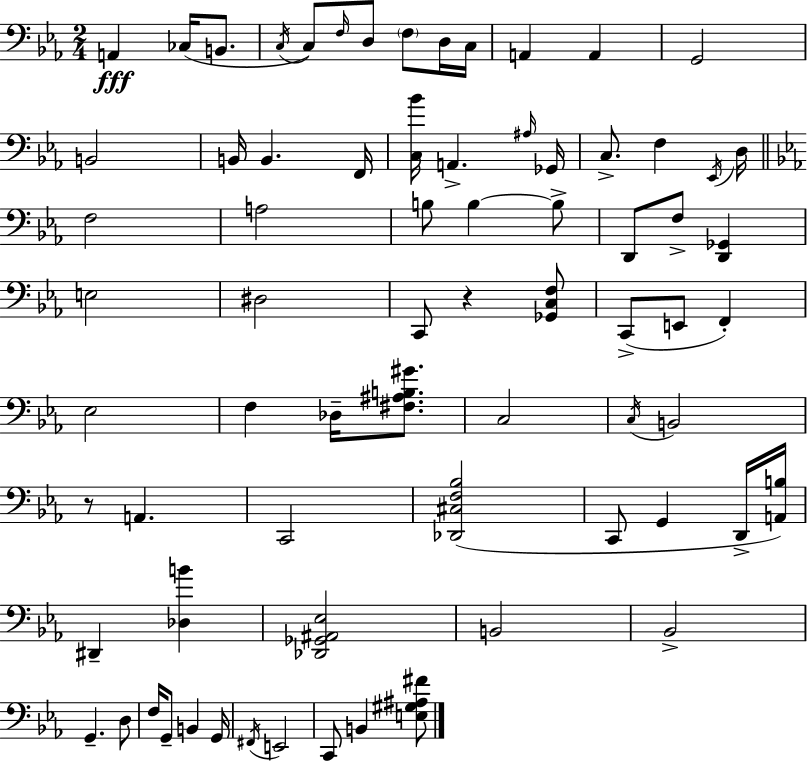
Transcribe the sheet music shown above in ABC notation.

X:1
T:
M:2/4
L:1/8
K:Eb clef=bass
!fff!=A,,2 (_C,/2 =B,,3/2 | {/C,/2} C,) {F,/2} D, F, D,/2 C,/2 | =A,,2 =A,,2 | G,,4 |
=B,,4 | =B,,/2 =B,,3 F,,/2 | [C,B]/2 !accent!=A,,3 {^A,/2} _G,,/2 | !accent!C,3/2 F,2 {/E,,/2} D,/2 ||
K:Cm clef=bass
F,4 | =A,4 | =B, =B,2- !accent!=B, | D,, !accent!F, [D,,_G,,]2 |
=E,4 | ^D,4 | C,, z2 [_G,,C,F,] | (!accent!C,, =E,, .F,,2) |
E,4 | F,2 !tenuto!_D,/2 [^F,^A,=B,^G]3/2 | C,4 | {/C,/2} =B,,4 |
z =A,,3 | C,,4 | ([_D,,^C,F,B,]4 | C,, G,,2 !accent!D,,/2 [=A,,=B,]/2) |
!tenuto!^D,,2 [_D,=B]2 | [_D,,_G,,^A,,E,]4 | =B,,4 | !accent!B,,4 |
!tenuto!G,,3 D, | F,/2 !tenuto!G,, =B,,2 G,,/2 | {/^F,,/2} =E,,4 | C,, =B,,2 [=E,^G,^A,^F] |]